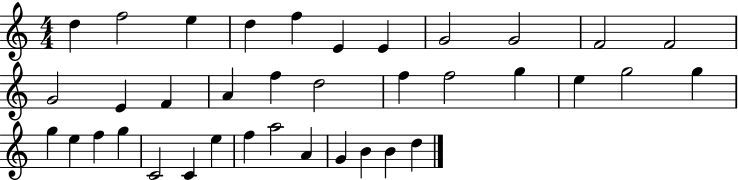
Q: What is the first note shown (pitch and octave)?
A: D5